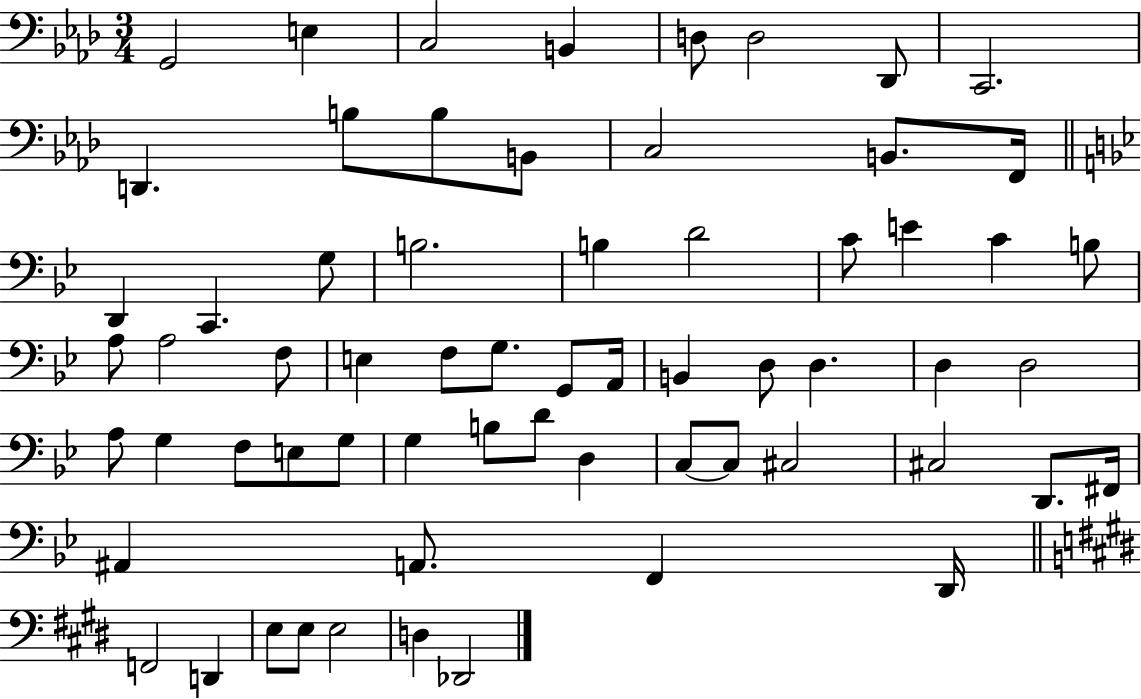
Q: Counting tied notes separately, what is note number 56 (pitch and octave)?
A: F2